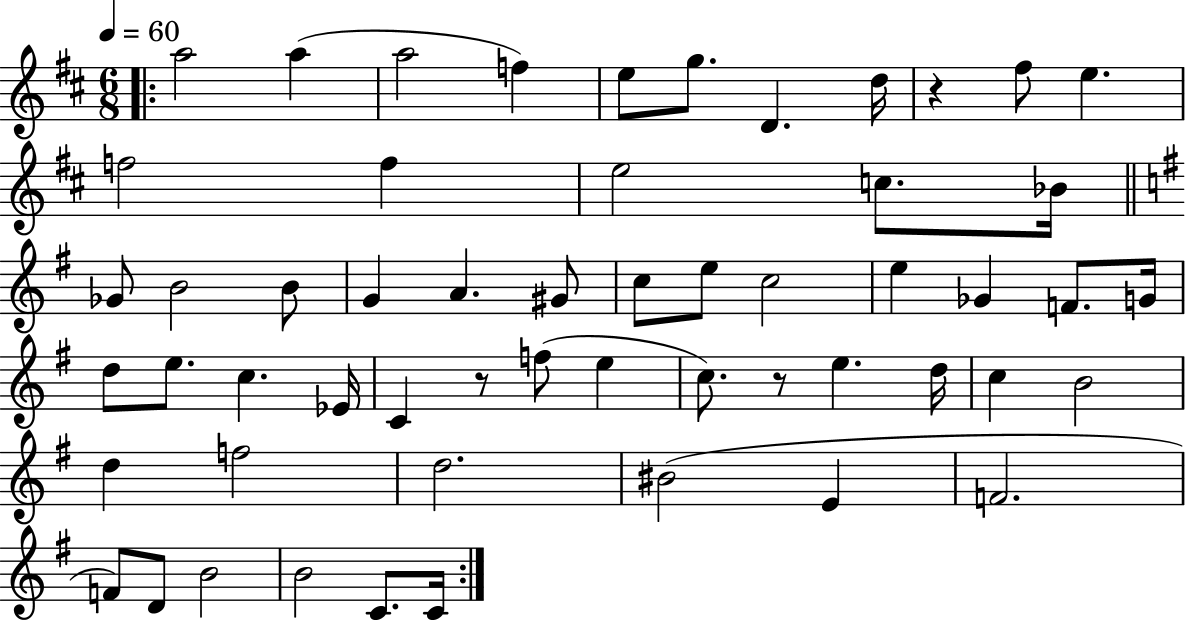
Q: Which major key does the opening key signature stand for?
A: D major